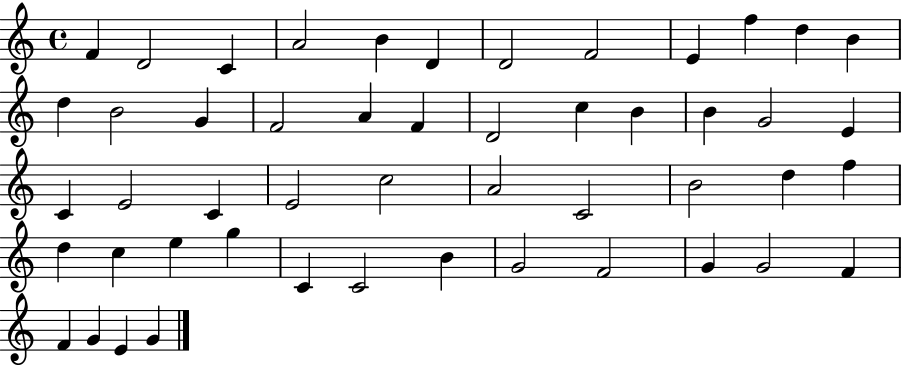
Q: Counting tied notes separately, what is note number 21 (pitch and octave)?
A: B4